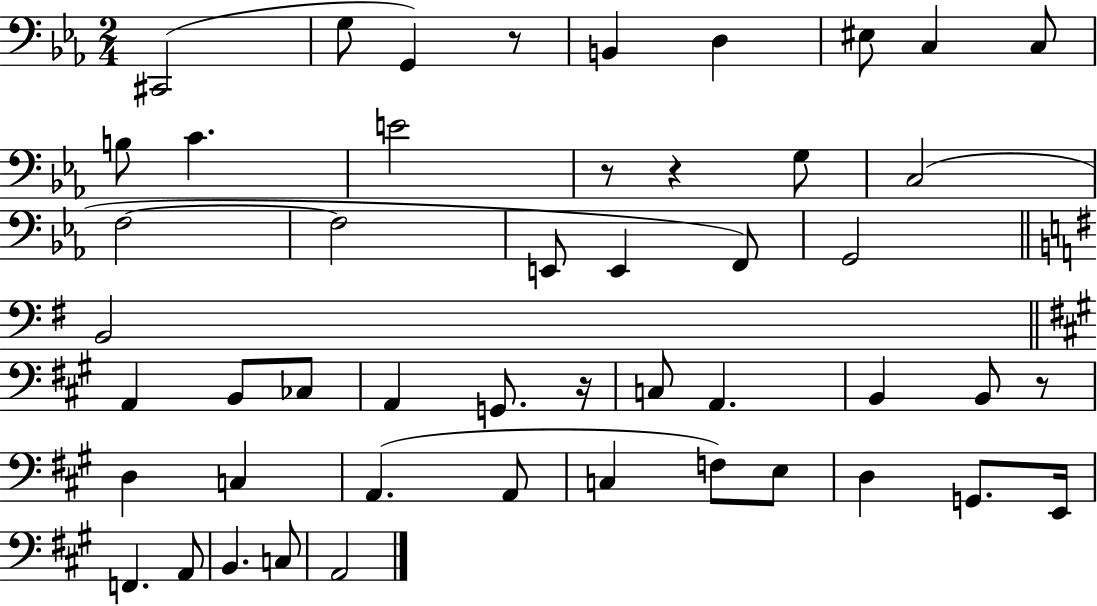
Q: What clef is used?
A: bass